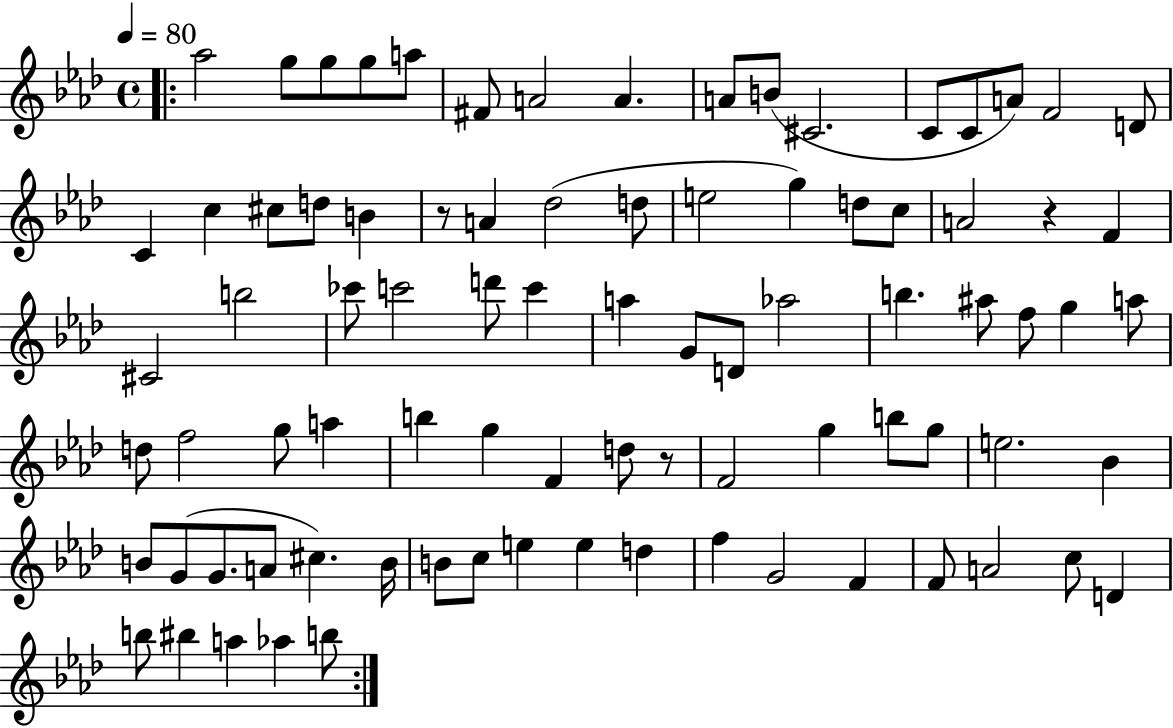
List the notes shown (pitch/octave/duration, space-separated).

Ab5/h G5/e G5/e G5/e A5/e F#4/e A4/h A4/q. A4/e B4/e C#4/h. C4/e C4/e A4/e F4/h D4/e C4/q C5/q C#5/e D5/e B4/q R/e A4/q Db5/h D5/e E5/h G5/q D5/e C5/e A4/h R/q F4/q C#4/h B5/h Cb6/e C6/h D6/e C6/q A5/q G4/e D4/e Ab5/h B5/q. A#5/e F5/e G5/q A5/e D5/e F5/h G5/e A5/q B5/q G5/q F4/q D5/e R/e F4/h G5/q B5/e G5/e E5/h. Bb4/q B4/e G4/e G4/e. A4/e C#5/q. B4/s B4/e C5/e E5/q E5/q D5/q F5/q G4/h F4/q F4/e A4/h C5/e D4/q B5/e B#5/q A5/q Ab5/q B5/e